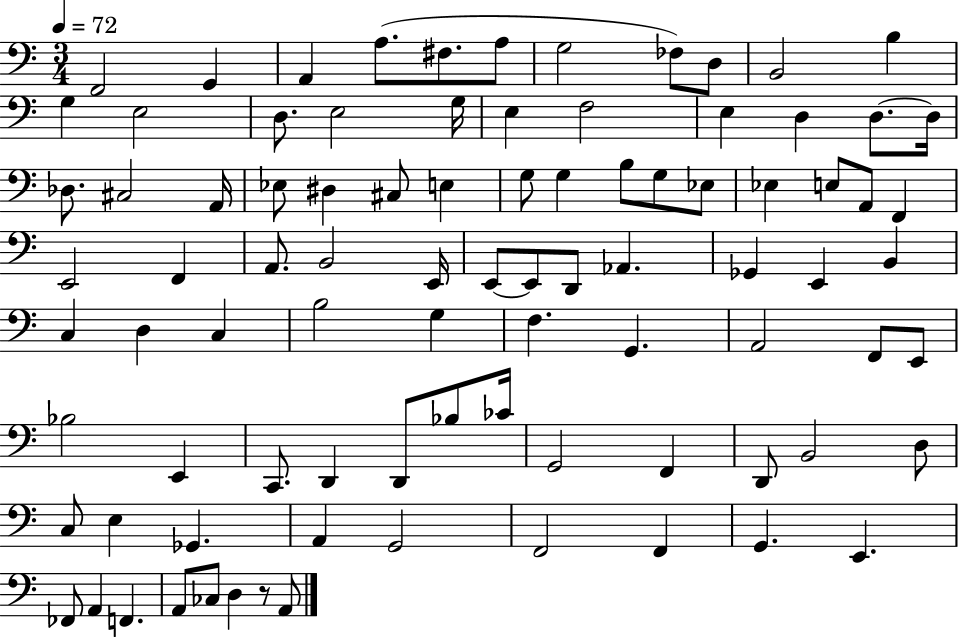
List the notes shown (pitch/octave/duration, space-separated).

F2/h G2/q A2/q A3/e. F#3/e. A3/e G3/h Fb3/e D3/e B2/h B3/q G3/q E3/h D3/e. E3/h G3/s E3/q F3/h E3/q D3/q D3/e. D3/s Db3/e. C#3/h A2/s Eb3/e D#3/q C#3/e E3/q G3/e G3/q B3/e G3/e Eb3/e Eb3/q E3/e A2/e F2/q E2/h F2/q A2/e. B2/h E2/s E2/e E2/e D2/e Ab2/q. Gb2/q E2/q B2/q C3/q D3/q C3/q B3/h G3/q F3/q. G2/q. A2/h F2/e E2/e Bb3/h E2/q C2/e. D2/q D2/e Bb3/e Cb4/s G2/h F2/q D2/e B2/h D3/e C3/e E3/q Gb2/q. A2/q G2/h F2/h F2/q G2/q. E2/q. Fb2/e A2/q F2/q. A2/e Cb3/e D3/q R/e A2/e